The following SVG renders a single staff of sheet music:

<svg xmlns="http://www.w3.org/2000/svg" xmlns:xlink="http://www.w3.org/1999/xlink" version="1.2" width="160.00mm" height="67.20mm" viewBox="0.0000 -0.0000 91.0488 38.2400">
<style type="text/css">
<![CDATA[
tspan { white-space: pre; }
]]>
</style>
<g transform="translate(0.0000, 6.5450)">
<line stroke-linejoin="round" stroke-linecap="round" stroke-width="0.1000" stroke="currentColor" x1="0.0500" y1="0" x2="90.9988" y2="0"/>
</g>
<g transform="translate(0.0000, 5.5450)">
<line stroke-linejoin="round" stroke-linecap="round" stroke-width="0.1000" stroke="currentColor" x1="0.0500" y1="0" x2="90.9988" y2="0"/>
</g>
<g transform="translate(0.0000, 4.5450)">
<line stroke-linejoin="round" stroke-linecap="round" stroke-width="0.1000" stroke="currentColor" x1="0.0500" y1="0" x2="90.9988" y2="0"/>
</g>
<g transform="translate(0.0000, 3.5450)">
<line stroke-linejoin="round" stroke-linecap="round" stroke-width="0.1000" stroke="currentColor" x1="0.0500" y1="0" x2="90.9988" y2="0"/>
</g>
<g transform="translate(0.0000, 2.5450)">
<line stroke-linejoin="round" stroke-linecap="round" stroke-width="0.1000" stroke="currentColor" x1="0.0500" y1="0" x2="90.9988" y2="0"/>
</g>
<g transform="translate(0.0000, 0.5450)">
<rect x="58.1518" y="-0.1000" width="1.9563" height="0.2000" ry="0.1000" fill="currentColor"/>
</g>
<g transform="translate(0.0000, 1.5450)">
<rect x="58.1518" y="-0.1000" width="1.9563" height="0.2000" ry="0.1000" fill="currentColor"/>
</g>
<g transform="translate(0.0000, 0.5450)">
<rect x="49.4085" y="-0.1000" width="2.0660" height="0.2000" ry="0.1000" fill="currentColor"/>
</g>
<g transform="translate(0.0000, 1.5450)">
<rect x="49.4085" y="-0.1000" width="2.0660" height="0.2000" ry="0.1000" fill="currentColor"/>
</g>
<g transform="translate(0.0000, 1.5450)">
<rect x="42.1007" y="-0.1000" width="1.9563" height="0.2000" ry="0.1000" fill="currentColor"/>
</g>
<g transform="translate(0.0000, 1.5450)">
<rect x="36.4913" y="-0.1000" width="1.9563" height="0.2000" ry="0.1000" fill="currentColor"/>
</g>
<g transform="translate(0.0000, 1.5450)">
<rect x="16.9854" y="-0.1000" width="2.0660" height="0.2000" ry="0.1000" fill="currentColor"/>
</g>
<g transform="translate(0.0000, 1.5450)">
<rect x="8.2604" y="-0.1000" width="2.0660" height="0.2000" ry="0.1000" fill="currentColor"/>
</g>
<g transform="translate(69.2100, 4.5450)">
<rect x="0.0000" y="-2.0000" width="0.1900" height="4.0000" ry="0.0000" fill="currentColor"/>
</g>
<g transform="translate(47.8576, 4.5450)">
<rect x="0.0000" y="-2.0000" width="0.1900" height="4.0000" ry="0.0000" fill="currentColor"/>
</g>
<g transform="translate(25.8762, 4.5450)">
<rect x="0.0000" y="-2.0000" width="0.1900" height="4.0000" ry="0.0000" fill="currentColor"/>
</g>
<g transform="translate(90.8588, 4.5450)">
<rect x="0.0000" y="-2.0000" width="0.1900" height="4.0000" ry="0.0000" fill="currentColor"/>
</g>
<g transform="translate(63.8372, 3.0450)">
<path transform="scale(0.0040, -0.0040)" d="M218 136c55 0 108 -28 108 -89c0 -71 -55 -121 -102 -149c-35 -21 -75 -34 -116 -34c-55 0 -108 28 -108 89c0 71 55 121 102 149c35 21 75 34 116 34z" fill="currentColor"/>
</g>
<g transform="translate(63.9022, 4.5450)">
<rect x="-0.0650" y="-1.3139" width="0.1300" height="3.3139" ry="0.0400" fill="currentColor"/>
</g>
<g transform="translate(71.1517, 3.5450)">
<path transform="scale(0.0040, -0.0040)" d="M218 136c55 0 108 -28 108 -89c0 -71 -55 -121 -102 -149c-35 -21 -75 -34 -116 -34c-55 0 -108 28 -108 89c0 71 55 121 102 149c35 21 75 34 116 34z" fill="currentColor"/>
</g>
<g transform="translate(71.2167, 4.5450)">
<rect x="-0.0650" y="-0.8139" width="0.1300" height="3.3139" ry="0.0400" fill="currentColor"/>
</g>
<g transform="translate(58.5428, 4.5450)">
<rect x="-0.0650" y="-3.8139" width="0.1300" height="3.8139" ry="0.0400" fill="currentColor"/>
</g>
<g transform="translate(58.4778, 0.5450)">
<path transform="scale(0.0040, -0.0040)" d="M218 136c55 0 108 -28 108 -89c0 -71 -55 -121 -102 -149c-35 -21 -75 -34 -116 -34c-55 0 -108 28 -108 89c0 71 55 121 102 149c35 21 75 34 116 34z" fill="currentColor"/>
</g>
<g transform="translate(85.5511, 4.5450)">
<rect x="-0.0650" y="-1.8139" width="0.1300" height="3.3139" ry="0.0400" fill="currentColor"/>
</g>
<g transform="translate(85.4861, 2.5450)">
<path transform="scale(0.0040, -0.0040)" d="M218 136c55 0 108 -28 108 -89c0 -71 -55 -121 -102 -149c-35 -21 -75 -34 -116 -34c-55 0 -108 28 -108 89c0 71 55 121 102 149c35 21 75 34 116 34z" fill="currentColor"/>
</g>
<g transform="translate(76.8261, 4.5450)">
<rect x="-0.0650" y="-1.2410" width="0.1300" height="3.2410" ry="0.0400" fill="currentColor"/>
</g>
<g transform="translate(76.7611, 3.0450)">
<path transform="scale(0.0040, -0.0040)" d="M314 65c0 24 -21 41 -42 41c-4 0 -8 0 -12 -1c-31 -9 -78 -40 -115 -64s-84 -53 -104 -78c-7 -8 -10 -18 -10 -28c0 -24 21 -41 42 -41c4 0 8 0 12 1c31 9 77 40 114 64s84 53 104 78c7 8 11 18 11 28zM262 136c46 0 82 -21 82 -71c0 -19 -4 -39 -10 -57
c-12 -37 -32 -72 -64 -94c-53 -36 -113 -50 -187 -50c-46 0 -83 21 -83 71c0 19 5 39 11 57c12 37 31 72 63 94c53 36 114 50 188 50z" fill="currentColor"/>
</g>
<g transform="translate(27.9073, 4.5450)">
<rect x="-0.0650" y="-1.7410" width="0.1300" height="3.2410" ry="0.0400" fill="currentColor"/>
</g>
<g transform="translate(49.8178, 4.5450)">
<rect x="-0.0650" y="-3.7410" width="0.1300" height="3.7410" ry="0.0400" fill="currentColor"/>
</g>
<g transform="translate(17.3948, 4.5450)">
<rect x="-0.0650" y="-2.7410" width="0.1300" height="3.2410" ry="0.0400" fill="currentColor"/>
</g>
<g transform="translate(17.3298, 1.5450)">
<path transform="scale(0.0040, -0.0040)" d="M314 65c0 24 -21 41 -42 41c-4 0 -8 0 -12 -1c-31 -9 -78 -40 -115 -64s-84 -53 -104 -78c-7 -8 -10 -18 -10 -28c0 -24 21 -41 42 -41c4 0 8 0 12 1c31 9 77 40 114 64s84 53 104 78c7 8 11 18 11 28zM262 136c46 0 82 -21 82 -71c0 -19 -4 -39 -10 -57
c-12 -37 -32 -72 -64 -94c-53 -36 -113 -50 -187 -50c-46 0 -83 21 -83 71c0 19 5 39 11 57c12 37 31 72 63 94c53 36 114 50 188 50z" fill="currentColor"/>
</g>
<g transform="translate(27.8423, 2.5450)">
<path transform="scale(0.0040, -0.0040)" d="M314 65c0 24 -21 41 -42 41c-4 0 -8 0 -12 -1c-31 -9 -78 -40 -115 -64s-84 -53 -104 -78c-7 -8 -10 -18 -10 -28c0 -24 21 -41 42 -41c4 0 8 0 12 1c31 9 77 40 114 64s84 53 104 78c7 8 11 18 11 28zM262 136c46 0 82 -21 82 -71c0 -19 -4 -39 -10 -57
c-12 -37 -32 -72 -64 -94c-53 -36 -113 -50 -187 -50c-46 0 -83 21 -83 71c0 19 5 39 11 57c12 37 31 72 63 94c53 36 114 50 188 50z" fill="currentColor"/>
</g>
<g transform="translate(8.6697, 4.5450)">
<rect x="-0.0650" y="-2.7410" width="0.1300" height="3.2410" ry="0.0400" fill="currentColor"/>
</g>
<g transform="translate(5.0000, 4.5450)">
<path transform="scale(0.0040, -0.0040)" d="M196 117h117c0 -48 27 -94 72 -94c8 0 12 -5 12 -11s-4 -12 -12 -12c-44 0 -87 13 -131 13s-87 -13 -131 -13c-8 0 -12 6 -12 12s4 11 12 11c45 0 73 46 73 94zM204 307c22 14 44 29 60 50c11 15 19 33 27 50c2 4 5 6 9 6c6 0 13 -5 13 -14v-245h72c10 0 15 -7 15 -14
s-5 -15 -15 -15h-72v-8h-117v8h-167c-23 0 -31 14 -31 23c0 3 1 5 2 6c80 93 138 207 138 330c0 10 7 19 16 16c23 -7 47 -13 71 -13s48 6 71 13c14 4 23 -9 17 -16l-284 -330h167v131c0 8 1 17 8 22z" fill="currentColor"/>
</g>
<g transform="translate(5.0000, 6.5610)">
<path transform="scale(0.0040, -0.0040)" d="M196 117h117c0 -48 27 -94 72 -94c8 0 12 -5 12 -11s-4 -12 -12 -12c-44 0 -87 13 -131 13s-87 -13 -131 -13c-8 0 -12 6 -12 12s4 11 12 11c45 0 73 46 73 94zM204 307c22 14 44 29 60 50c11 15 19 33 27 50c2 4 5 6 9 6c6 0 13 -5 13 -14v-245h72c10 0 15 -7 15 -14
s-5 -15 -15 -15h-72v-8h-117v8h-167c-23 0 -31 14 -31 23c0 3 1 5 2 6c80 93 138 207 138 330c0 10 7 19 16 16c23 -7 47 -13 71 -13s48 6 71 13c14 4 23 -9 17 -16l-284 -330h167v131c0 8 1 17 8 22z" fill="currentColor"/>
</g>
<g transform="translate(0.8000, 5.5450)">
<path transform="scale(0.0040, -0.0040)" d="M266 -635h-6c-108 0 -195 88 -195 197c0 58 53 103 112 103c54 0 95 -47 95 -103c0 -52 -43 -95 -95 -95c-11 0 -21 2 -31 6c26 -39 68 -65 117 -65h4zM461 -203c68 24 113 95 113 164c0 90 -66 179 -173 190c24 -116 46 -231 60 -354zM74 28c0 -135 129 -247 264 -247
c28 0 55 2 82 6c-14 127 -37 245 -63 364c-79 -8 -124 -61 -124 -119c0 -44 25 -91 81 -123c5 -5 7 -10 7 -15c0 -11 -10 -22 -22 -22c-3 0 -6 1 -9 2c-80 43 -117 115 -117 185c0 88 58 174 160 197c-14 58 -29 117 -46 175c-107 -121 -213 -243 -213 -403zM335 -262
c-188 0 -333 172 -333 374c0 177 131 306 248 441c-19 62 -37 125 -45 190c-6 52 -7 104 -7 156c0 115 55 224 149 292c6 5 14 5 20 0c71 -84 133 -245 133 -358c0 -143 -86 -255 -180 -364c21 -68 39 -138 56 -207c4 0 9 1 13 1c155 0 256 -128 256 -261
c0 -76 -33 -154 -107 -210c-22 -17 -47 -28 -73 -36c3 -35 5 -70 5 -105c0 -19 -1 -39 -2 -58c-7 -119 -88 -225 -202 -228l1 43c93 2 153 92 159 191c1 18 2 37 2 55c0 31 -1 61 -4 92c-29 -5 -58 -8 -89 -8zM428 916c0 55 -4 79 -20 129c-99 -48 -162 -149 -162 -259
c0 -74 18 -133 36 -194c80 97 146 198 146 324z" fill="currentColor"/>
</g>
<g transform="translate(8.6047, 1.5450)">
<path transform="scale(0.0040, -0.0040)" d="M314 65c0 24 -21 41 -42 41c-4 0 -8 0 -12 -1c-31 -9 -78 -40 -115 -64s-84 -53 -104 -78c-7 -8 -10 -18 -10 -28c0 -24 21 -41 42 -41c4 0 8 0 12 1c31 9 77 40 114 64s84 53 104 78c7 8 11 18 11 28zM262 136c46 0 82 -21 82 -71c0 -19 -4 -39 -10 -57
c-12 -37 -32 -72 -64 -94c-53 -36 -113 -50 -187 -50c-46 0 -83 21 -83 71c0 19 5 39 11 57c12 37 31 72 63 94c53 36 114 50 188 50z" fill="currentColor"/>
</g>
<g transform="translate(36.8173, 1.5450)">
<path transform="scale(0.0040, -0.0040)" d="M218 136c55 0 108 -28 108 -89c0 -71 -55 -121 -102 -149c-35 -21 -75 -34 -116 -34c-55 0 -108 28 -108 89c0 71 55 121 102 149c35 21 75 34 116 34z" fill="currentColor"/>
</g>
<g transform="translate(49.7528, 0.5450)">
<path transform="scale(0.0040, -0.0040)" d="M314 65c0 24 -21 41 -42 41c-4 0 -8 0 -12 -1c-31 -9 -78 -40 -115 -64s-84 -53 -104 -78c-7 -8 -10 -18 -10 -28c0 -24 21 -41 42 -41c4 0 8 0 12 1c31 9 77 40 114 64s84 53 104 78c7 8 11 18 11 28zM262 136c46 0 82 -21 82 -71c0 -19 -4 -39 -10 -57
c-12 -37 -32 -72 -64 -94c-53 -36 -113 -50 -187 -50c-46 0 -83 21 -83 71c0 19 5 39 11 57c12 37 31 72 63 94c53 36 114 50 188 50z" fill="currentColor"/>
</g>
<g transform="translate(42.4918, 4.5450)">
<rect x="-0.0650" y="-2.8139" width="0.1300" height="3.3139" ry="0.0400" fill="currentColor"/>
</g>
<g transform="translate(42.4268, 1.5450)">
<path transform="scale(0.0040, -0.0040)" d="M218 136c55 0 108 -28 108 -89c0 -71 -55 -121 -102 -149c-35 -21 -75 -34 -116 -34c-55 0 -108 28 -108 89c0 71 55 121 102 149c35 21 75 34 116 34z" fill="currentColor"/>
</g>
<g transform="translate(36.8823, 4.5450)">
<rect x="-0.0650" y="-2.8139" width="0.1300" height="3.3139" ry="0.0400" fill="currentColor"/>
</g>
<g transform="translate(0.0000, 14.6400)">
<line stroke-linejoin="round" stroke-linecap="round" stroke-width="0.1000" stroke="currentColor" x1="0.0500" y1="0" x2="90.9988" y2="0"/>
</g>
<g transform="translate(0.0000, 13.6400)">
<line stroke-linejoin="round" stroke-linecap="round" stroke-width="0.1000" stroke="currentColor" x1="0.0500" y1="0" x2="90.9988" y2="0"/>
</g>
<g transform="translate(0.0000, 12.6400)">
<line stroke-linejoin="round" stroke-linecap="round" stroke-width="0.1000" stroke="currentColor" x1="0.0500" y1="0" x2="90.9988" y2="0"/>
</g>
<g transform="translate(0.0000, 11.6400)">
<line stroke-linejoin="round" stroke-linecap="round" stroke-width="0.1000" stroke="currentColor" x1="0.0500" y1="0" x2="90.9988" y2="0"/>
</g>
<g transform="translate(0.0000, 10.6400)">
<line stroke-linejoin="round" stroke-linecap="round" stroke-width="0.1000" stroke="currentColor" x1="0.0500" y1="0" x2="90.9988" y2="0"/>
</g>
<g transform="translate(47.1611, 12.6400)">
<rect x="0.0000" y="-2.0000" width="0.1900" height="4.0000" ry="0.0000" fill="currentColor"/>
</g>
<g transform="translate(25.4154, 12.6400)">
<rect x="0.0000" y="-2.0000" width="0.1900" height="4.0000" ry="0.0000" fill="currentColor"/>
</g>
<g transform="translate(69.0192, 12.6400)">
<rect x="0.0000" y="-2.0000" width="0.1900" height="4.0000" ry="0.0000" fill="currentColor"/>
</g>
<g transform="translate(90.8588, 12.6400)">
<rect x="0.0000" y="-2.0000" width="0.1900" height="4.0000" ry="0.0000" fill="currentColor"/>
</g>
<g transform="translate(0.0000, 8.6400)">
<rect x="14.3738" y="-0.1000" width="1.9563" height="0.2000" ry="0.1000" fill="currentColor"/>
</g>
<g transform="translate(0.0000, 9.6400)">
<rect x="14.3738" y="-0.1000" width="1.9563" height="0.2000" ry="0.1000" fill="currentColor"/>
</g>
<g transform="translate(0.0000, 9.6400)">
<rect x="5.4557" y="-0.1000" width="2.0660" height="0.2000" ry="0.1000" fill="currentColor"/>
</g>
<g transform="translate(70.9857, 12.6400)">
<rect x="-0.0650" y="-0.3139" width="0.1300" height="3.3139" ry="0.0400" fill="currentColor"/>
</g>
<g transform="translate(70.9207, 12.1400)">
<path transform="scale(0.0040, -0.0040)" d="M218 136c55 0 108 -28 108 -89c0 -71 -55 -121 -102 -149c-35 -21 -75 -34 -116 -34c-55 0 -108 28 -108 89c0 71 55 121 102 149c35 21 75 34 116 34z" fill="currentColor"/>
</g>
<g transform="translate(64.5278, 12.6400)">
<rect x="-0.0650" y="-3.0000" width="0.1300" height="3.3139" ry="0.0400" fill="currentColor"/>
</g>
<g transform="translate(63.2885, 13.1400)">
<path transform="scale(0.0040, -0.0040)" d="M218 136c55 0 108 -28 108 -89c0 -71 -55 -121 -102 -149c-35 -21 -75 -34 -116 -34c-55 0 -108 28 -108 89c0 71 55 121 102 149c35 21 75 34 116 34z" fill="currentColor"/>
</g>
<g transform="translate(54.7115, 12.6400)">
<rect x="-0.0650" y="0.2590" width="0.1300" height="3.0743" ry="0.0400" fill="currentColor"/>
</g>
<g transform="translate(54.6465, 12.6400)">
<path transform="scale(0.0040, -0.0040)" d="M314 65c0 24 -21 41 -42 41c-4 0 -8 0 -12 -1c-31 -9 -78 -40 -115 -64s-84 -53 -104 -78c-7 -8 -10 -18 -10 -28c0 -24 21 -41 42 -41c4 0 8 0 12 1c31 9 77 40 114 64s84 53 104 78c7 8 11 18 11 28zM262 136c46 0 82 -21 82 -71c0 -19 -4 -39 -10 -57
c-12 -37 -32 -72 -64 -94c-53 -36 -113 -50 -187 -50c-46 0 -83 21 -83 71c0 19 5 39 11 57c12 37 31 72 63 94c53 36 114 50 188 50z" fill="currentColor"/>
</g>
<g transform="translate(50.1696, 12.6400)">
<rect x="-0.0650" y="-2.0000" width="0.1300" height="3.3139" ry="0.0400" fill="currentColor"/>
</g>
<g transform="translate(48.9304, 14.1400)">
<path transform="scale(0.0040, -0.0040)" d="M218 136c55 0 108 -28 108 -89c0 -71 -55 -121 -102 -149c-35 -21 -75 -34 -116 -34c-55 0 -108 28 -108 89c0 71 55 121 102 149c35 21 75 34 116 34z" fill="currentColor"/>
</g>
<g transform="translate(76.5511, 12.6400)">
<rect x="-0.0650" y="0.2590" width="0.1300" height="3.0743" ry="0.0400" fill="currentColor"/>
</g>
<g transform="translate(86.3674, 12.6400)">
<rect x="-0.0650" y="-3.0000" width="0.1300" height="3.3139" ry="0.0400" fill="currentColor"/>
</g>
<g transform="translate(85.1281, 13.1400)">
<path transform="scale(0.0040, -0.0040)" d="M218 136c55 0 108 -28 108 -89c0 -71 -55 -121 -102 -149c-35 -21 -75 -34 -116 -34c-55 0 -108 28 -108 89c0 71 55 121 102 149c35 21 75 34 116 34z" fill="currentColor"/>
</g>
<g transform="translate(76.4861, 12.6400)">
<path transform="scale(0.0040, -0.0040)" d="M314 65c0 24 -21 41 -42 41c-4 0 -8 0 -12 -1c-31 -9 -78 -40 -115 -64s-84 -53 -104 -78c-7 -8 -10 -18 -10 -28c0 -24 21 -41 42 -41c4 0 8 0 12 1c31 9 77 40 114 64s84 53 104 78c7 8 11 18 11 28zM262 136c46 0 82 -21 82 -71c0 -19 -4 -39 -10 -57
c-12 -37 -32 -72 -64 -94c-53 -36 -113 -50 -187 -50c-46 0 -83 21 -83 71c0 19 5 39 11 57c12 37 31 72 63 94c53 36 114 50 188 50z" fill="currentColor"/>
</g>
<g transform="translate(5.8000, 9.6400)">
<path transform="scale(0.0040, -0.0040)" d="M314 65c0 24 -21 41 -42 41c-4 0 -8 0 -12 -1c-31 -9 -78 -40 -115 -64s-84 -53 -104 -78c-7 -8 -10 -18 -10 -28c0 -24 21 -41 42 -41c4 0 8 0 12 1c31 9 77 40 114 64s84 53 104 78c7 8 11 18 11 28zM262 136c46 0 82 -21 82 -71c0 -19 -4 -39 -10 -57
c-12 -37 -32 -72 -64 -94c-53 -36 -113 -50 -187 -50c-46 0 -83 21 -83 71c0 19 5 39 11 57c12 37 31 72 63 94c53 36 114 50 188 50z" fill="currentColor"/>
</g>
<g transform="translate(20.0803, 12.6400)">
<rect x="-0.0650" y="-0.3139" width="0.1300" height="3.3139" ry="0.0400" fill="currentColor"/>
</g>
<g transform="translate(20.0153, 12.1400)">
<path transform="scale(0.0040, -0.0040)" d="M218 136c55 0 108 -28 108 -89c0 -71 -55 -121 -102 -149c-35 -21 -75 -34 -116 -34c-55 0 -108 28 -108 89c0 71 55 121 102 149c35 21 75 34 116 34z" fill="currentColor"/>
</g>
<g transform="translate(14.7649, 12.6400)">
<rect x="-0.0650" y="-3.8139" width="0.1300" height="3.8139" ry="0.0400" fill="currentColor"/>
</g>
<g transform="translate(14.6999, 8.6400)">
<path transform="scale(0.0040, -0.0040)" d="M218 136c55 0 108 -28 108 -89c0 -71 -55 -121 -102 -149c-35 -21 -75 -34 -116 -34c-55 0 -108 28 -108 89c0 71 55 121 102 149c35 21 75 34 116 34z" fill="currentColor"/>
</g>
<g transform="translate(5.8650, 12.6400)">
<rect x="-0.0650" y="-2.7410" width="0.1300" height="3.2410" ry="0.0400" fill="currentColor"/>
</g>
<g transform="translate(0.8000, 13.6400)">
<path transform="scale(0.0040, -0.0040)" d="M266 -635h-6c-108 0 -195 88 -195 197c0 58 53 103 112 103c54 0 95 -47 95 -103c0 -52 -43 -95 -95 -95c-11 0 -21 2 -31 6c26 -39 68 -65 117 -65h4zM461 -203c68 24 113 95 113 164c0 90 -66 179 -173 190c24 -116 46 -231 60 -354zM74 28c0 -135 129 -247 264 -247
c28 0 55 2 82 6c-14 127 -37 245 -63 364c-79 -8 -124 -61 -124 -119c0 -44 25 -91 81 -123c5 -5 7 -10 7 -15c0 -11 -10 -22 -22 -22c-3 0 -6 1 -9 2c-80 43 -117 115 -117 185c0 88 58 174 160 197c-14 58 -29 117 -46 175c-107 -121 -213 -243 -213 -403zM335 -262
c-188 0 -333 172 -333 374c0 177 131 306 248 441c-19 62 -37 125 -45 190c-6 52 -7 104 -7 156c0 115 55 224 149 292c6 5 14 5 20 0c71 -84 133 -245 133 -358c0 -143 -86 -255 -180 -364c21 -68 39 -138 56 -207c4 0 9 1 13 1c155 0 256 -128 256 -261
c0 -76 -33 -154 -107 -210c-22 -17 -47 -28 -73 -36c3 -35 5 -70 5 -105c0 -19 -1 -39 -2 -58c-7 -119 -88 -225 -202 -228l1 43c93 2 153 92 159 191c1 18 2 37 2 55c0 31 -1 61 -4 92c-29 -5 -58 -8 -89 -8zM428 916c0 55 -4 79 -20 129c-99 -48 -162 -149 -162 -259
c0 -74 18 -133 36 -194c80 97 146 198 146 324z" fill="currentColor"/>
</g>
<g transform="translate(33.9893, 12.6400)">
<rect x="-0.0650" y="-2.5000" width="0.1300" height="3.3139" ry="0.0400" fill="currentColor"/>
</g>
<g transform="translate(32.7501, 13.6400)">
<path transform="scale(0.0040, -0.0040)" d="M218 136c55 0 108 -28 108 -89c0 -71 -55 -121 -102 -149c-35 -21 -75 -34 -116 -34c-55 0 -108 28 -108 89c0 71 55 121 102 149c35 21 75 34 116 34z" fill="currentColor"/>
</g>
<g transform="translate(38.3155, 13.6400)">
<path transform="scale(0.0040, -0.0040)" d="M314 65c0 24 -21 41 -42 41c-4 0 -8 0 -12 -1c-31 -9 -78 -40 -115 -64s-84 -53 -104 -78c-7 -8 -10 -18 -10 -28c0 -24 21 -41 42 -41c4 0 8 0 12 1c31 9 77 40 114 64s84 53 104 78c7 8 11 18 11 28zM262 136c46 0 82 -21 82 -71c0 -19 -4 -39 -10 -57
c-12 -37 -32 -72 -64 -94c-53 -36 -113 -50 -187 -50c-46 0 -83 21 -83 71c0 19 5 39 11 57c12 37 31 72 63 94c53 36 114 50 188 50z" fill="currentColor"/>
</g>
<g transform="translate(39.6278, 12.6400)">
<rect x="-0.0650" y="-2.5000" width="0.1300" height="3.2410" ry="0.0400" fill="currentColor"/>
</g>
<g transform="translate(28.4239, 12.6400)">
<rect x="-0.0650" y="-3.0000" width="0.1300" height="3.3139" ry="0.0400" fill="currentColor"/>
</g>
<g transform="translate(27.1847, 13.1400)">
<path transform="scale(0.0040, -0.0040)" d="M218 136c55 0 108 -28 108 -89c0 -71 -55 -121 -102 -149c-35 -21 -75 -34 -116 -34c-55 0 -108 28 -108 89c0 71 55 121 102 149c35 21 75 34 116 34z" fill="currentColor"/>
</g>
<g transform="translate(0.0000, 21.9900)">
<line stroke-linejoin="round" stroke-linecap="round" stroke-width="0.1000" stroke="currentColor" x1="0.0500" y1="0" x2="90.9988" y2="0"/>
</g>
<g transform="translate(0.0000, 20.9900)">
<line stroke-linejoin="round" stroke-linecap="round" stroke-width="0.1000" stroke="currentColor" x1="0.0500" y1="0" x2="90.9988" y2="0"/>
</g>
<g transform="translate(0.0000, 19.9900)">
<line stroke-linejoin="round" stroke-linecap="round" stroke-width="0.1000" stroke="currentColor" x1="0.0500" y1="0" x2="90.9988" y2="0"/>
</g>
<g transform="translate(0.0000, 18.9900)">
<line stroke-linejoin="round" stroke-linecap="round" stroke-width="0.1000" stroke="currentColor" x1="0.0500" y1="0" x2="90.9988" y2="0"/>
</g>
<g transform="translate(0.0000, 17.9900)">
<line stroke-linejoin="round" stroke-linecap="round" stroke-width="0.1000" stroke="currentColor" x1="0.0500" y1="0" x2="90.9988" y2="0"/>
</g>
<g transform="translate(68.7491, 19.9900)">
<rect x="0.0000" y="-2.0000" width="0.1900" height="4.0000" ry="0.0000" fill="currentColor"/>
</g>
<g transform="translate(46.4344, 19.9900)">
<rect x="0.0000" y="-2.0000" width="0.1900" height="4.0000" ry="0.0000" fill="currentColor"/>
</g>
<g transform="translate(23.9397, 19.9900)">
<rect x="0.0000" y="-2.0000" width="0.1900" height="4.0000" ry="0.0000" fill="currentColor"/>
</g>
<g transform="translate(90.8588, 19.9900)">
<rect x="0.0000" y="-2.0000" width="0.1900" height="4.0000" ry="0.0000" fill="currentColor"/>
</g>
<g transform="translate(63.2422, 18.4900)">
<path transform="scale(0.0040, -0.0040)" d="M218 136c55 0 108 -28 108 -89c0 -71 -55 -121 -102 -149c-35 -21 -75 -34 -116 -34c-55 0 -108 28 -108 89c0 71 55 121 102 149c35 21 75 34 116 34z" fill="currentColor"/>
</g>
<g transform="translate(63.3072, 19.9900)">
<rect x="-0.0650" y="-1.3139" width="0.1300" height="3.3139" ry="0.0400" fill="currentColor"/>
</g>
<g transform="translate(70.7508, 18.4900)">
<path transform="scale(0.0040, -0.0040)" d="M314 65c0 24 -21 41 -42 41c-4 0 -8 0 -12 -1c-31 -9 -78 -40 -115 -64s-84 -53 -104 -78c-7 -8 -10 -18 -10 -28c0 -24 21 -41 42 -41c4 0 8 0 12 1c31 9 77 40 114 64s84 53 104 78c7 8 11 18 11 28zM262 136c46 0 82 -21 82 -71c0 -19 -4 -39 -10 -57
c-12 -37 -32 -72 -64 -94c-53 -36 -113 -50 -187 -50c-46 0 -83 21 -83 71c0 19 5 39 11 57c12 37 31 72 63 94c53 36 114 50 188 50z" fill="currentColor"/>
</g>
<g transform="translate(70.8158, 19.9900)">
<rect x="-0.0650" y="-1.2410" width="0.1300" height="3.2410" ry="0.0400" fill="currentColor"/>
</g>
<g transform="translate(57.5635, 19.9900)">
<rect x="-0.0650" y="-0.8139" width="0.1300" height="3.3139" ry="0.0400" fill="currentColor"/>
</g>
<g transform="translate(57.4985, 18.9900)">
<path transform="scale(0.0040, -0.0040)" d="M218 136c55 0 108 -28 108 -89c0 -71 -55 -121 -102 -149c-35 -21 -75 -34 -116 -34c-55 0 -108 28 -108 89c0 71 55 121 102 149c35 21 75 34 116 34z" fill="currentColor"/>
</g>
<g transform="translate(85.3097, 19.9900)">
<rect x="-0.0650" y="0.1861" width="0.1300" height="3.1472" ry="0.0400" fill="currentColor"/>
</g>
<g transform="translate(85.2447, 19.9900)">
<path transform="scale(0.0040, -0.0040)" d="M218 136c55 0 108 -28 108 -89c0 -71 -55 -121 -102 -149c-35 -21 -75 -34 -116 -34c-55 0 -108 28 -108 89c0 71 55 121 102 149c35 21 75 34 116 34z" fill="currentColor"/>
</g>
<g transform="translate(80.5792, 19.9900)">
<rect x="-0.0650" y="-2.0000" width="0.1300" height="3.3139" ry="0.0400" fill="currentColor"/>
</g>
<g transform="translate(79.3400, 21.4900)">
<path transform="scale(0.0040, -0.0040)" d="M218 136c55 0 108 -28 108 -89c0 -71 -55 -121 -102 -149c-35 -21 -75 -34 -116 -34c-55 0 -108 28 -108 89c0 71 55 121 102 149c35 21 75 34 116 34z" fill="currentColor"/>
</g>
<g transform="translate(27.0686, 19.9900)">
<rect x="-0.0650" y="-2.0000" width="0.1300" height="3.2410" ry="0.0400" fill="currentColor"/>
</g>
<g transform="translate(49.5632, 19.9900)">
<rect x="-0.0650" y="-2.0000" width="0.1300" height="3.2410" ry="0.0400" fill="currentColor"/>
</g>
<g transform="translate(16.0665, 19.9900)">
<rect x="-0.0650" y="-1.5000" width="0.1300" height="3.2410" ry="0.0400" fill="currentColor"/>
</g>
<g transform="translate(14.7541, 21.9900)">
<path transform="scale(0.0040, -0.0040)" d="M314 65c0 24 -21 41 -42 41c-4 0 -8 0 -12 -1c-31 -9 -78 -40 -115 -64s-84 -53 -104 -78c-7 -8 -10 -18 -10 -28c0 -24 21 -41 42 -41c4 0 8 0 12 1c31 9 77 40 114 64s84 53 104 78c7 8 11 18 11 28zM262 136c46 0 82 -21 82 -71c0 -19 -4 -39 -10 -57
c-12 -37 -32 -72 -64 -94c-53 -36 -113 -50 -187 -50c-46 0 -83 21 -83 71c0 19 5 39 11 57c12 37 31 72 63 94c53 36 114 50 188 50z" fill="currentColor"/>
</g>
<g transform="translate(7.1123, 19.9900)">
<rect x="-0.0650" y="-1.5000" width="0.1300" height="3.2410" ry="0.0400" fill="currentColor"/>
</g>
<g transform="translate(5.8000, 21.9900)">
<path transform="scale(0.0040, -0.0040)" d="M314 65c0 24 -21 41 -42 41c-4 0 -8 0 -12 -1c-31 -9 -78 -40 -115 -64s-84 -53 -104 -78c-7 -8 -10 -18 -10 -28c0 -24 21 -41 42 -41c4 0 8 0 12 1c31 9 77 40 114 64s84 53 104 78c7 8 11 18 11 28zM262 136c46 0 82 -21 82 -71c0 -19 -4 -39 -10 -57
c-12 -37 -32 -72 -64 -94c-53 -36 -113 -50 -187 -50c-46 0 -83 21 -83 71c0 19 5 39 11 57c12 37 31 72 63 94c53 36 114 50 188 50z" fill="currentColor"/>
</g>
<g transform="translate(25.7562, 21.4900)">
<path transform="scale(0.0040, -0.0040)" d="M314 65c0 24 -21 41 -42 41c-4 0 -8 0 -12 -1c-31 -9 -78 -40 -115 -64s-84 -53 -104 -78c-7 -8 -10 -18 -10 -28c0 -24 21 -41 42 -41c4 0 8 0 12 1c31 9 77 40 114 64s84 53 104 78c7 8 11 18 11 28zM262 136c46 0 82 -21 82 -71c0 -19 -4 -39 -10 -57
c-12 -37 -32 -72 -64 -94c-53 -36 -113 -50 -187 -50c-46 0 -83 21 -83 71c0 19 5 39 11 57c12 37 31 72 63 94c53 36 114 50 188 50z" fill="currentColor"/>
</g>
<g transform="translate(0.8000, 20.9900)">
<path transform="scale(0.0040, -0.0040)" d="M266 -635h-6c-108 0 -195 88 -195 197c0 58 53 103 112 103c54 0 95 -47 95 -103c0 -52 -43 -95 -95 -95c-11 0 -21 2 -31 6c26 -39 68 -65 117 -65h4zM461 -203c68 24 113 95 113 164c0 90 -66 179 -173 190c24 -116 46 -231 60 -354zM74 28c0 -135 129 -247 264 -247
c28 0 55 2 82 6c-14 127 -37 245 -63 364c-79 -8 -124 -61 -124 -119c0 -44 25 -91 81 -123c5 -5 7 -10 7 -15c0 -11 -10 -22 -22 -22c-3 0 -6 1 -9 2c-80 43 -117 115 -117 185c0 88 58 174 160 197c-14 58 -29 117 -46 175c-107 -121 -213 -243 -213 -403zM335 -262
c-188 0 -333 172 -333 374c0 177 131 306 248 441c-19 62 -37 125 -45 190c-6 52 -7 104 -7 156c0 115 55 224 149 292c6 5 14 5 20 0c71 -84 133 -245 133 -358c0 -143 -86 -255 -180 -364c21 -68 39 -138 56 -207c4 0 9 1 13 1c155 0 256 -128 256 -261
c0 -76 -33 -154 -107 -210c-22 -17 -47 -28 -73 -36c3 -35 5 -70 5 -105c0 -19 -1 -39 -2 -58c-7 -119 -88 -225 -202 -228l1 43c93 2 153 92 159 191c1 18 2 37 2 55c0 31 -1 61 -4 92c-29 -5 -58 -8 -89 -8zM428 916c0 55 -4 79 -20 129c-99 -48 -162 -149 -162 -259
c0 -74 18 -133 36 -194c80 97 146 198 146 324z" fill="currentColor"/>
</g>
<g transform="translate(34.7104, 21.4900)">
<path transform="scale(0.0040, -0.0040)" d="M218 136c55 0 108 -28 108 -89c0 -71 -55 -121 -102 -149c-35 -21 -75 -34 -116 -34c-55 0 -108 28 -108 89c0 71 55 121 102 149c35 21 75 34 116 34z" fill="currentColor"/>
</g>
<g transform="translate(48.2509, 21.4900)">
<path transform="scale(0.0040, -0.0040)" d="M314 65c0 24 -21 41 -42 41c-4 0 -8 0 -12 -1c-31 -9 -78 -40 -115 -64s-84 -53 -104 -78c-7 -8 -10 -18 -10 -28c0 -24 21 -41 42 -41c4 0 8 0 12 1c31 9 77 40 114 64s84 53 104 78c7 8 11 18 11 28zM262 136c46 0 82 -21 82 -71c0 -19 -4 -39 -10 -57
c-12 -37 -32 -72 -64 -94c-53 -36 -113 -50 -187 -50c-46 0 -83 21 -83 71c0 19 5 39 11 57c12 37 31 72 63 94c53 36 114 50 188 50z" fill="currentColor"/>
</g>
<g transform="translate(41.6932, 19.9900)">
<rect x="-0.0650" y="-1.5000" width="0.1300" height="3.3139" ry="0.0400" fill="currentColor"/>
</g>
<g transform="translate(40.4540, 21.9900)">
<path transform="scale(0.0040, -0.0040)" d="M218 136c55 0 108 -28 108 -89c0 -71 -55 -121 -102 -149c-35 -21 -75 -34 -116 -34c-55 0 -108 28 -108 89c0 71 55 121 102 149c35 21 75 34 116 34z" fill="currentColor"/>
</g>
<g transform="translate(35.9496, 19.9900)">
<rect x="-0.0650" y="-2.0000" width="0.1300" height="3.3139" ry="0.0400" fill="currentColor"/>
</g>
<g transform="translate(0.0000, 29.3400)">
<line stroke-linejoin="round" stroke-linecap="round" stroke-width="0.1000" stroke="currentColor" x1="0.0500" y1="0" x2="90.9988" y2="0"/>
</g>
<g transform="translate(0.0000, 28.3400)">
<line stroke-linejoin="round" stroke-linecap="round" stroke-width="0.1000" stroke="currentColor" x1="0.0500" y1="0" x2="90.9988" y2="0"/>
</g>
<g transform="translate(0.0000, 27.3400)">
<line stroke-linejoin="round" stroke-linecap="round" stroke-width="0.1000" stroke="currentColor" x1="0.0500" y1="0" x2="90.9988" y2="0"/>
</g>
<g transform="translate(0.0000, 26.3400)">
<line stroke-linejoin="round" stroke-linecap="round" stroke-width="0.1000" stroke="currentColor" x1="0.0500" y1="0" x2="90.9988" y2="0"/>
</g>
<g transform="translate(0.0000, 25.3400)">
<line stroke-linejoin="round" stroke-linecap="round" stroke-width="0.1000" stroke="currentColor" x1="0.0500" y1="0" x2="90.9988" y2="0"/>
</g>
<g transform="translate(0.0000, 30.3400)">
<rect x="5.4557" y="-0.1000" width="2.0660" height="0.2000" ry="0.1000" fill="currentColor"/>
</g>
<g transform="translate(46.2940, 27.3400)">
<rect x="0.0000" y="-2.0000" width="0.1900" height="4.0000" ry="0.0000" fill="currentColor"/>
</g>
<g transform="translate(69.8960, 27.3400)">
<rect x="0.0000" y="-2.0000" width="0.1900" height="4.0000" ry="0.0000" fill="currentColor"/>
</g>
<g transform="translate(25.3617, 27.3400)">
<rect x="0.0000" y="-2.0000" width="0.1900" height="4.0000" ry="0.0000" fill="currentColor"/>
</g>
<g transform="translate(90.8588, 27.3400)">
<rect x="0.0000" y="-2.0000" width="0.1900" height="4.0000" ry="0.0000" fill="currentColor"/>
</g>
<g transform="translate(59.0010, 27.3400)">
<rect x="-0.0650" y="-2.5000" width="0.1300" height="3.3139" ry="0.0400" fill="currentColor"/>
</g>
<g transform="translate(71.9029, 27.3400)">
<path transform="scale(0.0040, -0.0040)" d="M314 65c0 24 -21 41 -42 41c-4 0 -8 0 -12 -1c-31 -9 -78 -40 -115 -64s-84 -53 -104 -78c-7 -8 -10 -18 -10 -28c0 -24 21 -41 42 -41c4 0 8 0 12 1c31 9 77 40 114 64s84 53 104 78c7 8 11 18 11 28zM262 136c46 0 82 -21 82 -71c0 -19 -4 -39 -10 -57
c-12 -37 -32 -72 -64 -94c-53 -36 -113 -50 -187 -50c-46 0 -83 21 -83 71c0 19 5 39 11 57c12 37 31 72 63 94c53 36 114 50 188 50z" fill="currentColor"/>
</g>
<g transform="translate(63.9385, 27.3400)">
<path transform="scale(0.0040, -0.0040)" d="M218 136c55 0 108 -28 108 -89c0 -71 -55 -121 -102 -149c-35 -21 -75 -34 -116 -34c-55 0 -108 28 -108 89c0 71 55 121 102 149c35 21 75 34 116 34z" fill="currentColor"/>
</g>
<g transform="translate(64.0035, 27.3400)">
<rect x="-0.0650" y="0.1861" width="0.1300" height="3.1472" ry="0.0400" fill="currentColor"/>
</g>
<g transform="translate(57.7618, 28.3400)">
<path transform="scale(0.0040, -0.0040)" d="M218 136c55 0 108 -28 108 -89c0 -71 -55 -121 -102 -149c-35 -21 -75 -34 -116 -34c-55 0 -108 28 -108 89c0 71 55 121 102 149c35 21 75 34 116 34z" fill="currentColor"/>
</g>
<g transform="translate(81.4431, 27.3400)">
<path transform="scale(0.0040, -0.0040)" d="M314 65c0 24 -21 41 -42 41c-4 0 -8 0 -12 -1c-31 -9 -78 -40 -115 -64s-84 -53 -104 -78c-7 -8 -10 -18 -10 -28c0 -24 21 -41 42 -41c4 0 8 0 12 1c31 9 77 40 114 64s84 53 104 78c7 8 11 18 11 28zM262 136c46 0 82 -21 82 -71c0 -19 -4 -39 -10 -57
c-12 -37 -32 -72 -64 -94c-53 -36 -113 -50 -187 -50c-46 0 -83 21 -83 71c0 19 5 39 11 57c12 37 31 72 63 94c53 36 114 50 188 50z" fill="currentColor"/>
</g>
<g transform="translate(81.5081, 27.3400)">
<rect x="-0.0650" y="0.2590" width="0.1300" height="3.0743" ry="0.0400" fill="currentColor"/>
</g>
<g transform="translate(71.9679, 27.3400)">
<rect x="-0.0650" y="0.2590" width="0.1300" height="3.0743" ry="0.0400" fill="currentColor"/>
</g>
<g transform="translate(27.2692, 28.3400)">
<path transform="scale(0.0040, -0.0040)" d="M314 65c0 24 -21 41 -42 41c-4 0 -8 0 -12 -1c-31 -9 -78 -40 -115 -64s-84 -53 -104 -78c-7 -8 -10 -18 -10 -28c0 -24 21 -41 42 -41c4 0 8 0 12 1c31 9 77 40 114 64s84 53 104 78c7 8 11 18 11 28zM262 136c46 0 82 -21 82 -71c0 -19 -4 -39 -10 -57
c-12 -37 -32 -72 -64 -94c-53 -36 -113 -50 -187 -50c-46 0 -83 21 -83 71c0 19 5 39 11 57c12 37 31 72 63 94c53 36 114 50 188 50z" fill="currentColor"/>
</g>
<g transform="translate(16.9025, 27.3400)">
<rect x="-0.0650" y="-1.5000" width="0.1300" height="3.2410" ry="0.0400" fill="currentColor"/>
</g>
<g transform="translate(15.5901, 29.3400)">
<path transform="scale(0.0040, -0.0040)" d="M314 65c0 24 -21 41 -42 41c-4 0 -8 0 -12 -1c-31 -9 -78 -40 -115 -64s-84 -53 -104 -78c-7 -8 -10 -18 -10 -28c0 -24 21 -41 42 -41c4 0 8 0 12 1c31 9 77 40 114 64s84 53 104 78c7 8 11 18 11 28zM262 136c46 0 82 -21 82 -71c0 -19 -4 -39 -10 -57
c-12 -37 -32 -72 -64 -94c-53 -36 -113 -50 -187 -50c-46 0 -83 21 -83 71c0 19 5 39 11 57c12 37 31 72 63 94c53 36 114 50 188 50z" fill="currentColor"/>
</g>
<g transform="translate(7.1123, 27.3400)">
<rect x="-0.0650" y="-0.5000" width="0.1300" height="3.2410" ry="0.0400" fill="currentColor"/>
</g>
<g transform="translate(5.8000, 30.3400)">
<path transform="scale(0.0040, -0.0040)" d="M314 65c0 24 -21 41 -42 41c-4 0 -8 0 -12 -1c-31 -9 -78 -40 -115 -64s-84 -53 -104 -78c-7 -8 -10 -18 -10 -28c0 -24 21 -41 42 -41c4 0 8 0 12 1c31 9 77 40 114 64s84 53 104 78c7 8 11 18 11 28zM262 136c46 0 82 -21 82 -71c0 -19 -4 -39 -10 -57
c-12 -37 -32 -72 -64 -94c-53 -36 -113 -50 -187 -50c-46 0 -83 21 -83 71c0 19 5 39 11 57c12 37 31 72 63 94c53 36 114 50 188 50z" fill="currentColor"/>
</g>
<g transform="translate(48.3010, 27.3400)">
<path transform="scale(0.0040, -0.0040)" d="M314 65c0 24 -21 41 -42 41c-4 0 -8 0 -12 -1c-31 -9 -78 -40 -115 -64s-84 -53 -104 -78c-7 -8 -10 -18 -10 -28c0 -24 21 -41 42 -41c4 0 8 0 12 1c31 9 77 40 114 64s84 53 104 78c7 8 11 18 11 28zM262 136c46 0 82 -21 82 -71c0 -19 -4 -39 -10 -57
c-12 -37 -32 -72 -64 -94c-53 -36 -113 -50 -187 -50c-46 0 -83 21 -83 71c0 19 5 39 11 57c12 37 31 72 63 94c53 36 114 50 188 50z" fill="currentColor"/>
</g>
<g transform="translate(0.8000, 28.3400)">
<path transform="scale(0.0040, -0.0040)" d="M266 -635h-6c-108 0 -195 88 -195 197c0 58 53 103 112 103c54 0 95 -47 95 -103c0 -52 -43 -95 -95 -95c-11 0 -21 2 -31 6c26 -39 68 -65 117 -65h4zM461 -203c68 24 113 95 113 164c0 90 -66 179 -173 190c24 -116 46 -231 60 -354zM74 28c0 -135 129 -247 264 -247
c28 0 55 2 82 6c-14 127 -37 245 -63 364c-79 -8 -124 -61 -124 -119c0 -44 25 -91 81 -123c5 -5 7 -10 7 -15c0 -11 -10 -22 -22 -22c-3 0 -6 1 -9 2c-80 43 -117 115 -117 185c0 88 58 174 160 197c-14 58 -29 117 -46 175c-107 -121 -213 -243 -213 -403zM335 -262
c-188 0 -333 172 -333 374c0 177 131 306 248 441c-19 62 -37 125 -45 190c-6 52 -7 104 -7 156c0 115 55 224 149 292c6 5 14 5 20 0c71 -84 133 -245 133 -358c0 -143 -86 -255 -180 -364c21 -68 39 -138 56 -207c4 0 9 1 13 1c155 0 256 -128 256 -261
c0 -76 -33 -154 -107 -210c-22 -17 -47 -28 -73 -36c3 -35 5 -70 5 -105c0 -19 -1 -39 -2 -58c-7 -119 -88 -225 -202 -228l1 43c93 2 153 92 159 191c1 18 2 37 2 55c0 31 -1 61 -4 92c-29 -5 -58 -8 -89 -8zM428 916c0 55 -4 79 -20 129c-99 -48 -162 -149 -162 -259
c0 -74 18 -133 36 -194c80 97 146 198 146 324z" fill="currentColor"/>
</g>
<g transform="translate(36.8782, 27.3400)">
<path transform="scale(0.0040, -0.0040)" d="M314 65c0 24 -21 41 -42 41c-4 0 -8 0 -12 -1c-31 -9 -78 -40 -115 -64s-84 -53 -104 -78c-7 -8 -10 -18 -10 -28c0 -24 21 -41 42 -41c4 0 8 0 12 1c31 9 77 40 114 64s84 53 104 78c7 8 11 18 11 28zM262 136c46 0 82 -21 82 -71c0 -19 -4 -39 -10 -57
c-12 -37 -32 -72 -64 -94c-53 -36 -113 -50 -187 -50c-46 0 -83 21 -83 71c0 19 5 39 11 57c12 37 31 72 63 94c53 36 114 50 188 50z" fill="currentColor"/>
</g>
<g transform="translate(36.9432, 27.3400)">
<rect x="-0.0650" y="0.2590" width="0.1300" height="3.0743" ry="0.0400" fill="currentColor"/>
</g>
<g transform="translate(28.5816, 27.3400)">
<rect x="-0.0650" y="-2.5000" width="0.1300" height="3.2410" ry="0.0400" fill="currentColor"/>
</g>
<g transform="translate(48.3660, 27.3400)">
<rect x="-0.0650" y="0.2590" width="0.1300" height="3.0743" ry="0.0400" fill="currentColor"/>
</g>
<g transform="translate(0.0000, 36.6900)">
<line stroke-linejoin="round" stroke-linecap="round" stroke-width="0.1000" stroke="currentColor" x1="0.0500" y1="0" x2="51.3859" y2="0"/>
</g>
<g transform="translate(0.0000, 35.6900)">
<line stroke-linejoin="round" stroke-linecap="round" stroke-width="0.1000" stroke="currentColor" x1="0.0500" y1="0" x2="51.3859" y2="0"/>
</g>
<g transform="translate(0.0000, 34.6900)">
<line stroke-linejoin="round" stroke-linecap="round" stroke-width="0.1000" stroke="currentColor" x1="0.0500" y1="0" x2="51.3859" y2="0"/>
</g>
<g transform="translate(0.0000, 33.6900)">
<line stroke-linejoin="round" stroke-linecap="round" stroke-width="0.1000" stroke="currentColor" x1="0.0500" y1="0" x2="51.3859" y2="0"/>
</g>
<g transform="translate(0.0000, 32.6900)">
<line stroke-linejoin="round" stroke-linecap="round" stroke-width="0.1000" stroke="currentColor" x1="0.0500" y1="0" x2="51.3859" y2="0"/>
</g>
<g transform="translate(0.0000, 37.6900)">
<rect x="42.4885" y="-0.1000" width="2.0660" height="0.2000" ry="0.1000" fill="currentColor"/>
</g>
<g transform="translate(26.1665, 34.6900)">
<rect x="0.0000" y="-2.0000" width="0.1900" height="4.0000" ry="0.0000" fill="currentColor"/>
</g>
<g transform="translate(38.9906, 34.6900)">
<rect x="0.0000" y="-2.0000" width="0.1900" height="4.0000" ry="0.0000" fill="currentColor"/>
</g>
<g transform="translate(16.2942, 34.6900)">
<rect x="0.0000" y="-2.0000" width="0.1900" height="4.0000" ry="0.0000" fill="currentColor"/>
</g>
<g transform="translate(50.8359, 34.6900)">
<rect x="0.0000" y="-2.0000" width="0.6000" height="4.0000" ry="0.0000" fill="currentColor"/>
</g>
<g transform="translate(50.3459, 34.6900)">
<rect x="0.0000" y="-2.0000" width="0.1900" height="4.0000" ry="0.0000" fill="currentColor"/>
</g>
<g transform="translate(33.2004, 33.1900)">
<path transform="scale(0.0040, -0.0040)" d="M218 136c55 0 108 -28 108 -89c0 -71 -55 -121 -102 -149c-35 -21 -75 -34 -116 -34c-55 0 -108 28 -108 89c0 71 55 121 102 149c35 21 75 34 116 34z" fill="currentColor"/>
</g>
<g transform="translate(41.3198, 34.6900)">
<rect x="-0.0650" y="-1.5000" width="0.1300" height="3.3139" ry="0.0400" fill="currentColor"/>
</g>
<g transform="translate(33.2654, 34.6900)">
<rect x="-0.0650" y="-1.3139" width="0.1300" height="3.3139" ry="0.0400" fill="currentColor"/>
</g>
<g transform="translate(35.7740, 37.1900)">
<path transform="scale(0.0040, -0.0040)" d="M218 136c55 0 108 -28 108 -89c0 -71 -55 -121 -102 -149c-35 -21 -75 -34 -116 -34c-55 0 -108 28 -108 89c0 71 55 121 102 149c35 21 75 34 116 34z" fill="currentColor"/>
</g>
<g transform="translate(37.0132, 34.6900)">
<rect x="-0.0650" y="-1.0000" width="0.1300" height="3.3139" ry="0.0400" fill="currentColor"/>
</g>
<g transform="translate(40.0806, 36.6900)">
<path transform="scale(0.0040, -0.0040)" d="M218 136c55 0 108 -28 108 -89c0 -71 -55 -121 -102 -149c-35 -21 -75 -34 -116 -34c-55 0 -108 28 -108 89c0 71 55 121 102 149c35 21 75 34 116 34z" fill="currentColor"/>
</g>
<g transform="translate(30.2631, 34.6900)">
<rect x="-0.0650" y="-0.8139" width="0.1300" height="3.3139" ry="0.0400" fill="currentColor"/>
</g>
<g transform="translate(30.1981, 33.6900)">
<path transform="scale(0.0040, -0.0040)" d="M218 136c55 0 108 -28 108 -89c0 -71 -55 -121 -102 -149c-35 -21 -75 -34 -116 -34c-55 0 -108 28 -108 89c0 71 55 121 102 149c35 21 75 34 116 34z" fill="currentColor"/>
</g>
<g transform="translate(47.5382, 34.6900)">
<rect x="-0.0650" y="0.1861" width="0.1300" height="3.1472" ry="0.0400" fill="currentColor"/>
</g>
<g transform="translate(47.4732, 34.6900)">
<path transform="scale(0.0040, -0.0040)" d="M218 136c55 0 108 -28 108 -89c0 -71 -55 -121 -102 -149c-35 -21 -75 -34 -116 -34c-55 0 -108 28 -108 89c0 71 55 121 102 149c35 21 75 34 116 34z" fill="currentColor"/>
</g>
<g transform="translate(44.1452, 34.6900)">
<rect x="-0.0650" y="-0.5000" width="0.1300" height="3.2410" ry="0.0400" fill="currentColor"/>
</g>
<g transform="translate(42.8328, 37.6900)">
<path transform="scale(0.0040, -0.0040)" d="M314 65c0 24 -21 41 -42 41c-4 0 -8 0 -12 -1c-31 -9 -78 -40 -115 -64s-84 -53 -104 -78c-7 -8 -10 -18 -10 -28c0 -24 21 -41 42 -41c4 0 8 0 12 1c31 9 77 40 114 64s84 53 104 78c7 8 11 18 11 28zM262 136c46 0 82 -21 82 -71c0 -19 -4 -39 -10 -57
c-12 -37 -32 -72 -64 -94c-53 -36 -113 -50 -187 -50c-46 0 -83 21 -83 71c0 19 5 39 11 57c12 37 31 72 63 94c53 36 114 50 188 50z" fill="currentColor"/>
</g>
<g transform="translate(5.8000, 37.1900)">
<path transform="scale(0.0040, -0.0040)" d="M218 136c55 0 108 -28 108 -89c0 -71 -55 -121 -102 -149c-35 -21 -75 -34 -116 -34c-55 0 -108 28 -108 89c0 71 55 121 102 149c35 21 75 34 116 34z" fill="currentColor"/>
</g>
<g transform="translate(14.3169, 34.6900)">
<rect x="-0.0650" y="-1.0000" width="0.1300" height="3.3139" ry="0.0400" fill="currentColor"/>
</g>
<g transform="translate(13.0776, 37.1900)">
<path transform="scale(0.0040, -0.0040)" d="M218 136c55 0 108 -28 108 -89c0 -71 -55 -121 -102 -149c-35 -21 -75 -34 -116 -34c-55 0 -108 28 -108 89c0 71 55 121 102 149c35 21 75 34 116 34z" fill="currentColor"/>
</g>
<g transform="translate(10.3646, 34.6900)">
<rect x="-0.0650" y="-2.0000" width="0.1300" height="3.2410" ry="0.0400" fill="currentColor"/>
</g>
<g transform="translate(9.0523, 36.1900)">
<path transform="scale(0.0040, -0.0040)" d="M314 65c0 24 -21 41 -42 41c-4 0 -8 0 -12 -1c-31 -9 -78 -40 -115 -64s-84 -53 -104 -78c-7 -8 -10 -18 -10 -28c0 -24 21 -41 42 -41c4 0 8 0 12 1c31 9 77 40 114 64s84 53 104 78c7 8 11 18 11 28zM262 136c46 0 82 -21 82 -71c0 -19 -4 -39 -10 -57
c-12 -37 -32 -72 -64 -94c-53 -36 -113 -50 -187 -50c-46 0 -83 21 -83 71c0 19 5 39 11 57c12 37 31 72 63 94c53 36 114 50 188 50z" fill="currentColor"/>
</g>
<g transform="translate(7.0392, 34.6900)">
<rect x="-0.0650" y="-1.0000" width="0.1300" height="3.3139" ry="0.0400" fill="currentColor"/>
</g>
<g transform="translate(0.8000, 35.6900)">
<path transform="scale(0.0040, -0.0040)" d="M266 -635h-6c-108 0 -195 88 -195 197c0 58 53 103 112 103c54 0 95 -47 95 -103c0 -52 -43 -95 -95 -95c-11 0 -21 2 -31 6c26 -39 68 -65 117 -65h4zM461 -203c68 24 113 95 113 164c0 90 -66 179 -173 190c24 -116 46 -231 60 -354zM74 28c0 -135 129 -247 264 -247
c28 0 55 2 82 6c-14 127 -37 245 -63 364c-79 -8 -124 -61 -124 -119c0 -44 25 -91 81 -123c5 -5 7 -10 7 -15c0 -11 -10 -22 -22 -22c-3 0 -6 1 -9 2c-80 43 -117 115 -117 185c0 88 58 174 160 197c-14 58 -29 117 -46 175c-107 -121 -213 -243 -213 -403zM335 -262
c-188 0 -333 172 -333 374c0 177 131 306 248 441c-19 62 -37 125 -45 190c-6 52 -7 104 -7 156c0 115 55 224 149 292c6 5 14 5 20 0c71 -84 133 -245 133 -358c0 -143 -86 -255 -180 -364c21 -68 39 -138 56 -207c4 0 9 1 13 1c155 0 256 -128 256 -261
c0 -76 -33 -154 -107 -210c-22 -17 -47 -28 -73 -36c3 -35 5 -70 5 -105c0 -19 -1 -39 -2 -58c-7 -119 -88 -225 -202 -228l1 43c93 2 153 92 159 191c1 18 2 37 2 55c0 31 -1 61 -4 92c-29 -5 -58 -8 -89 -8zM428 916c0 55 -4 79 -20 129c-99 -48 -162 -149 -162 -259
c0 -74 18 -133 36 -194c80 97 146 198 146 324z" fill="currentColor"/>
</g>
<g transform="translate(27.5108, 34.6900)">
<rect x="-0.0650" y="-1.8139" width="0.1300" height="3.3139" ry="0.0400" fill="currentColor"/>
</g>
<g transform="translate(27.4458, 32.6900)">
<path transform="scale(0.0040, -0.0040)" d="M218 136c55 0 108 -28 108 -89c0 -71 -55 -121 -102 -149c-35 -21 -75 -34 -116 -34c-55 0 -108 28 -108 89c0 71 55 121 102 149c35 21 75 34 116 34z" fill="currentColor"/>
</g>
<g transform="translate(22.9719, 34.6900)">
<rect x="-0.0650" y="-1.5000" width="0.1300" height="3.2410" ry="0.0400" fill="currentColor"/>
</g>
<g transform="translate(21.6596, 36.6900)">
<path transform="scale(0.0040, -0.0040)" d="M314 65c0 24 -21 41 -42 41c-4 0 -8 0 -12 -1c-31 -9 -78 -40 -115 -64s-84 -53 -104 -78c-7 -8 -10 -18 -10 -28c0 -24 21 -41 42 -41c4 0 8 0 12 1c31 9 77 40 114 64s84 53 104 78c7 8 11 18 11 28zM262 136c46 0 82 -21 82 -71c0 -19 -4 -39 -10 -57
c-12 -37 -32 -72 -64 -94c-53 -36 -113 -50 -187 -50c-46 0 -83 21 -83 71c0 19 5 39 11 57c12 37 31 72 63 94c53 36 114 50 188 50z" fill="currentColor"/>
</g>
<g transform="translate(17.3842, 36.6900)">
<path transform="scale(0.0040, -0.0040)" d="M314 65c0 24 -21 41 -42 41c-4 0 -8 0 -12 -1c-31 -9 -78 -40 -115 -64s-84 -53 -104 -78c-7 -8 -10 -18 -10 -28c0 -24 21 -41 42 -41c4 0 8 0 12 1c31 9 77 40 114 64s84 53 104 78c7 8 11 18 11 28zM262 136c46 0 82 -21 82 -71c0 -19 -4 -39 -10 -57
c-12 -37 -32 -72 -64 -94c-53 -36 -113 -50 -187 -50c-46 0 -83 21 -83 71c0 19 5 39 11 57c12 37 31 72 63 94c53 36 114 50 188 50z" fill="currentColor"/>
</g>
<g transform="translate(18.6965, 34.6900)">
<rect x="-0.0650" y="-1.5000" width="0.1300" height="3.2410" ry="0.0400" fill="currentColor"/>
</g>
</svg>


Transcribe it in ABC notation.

X:1
T:
M:4/4
L:1/8
K:C
a4 a4 | f4 a2 a2 | c'4 c'2 e2 | d2 e4 f2 |
a4 c'2 c2 | A2 G2 G4 | F2 B4 A2 | c2 B4 A2 |
E4 E4 | F4 F2 E2 | F4 d2 e2 | e4 F2 B2 |
C4 E4 | G4 B4 | B4 G2 B2 | B4 B4 |
D2 F4 D2 | E4 E4 | f2 d2 e2 D2 | E2 C4 B2 |]